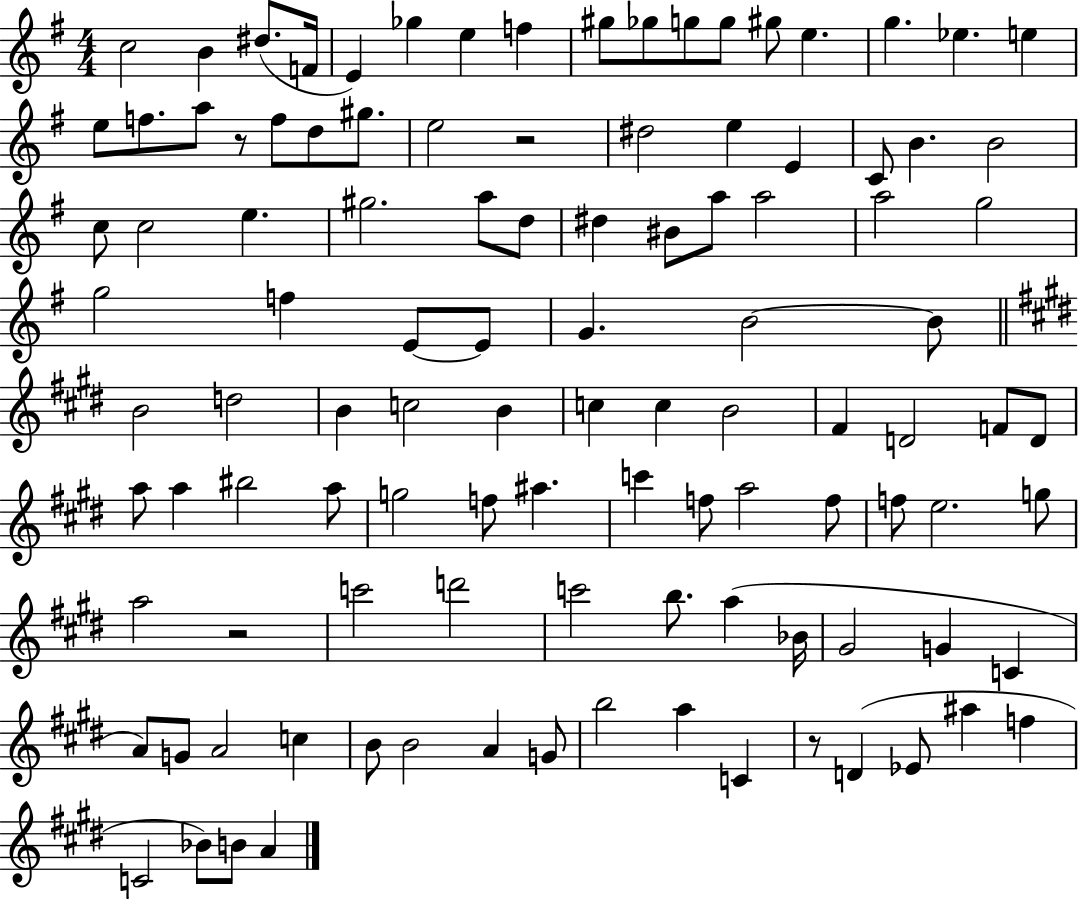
X:1
T:
M:4/4
L:1/8
K:G
c4 B2 (^d3/2 =F/2 | E2) _g2 e2 =f2 | ^g _g =g =g ^g e3 | g3 _e3 =e2 |
e =f3/2 a z =f d ^g3/2 | e4 z4 | ^d4 e2 E2 | C B3 B4 |
c c4 e3 | ^g6 a d | ^d2 ^B a a4 | a4 g4 |
g4 =f2 E- E | G3 B4- B ||
K:E
B4 =d4 | B2 =c4 B2 | =c2 =c2 B4 | F2 =D4 =F =D |
a a2 ^b4 a | =g4 =f ^a3 | =c'2 =f a4 =f | =f e6 =g |
a4 z4 | =c'4 =d'4 | =c'4 b3/2 (a2 _B/2 | G4 =G2 =C2 |
A) =G A4 =c2 | B B4 A2 =G | b4 a2 =C2 | z (=D2 _E ^a2 =f2 |
=C4 _B) =B A2 |]